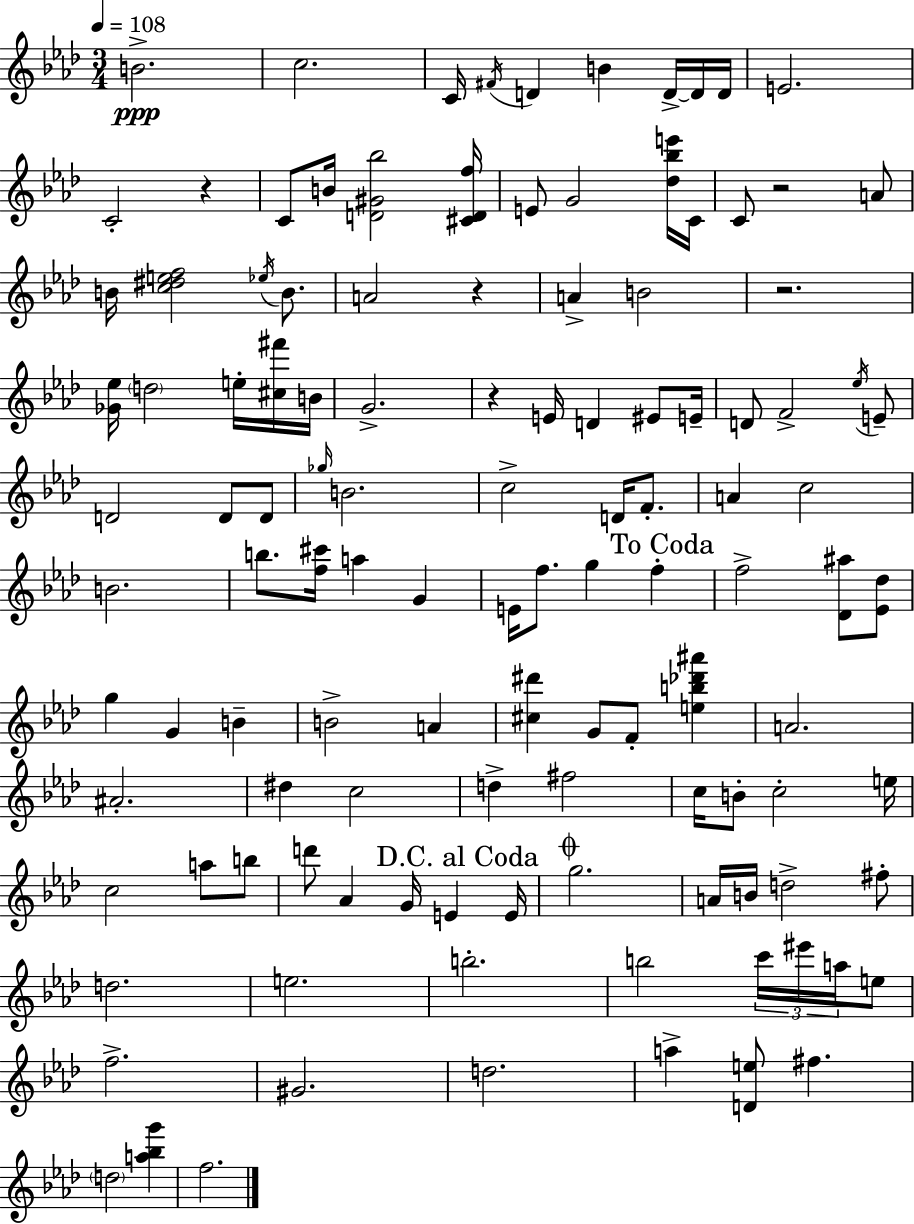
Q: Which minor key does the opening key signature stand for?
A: F minor